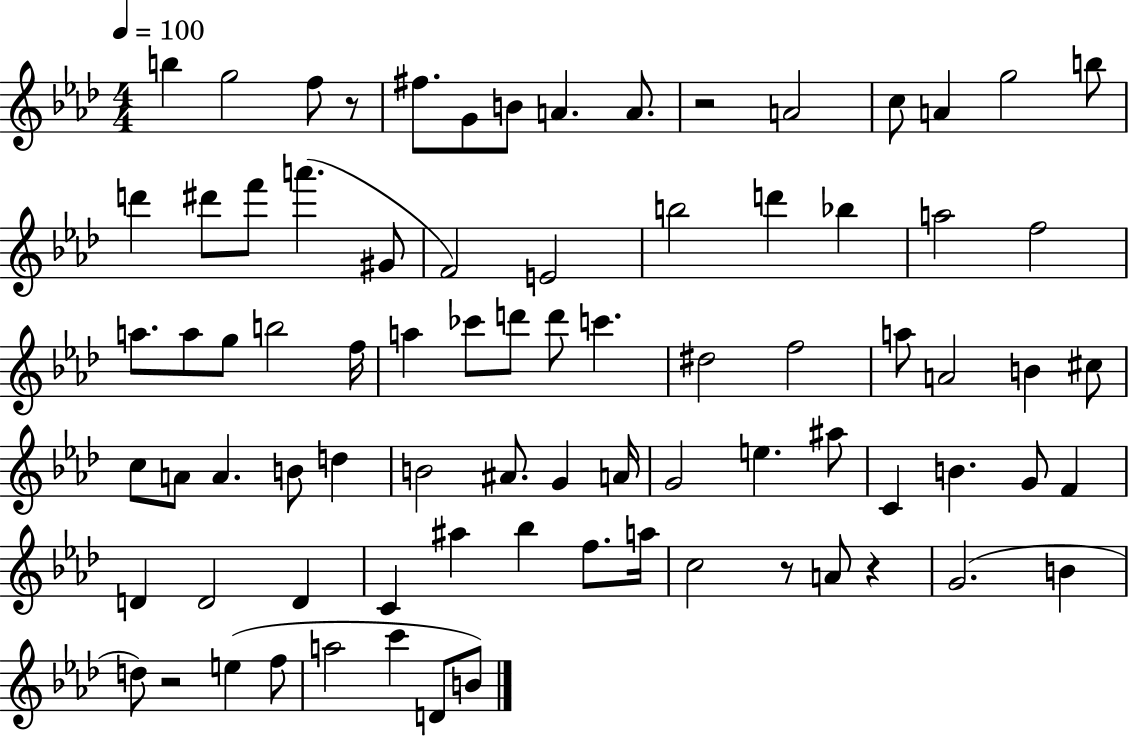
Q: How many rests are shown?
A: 5